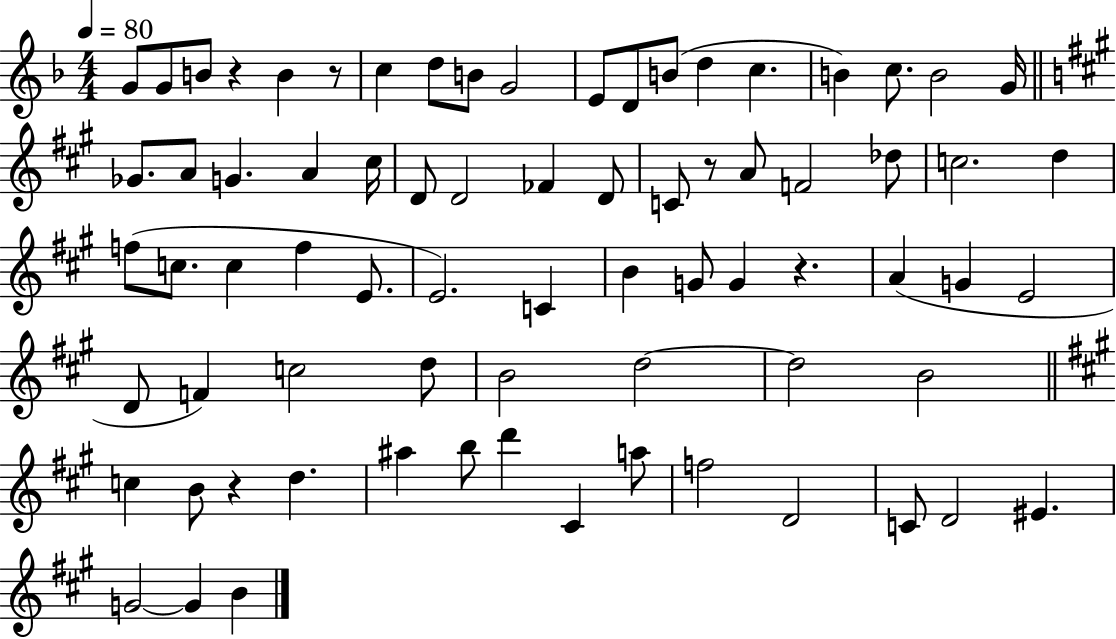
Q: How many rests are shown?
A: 5